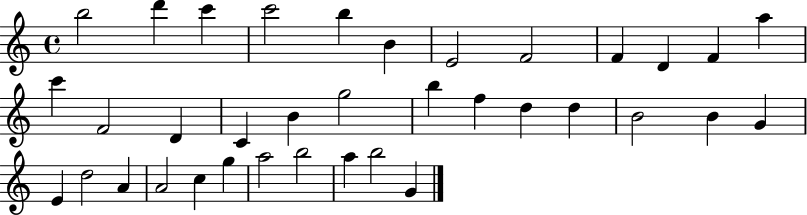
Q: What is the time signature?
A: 4/4